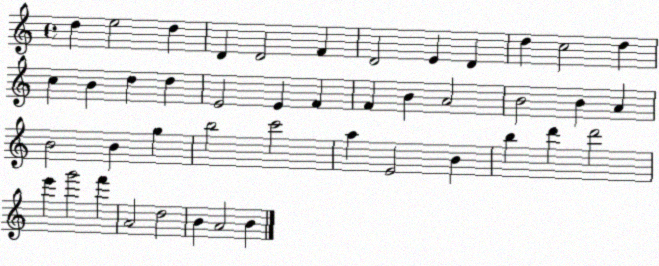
X:1
T:
M:C
L:1/8
K:C
d2 e4 d2 | D2 D4 F2 | D4 E2 D2 | d2 c4 d2 |
c2 B2 d2 d2 | E4 E2 F2 | F2 B2 A4 | B4 B2 A2 |
B4 B2 g2 | b4 c'4 | a2 E4 B2 | b2 d'2 d'4 |
e'2 g'4 f'2 | A4 d4 | B2 A4 B2 |]